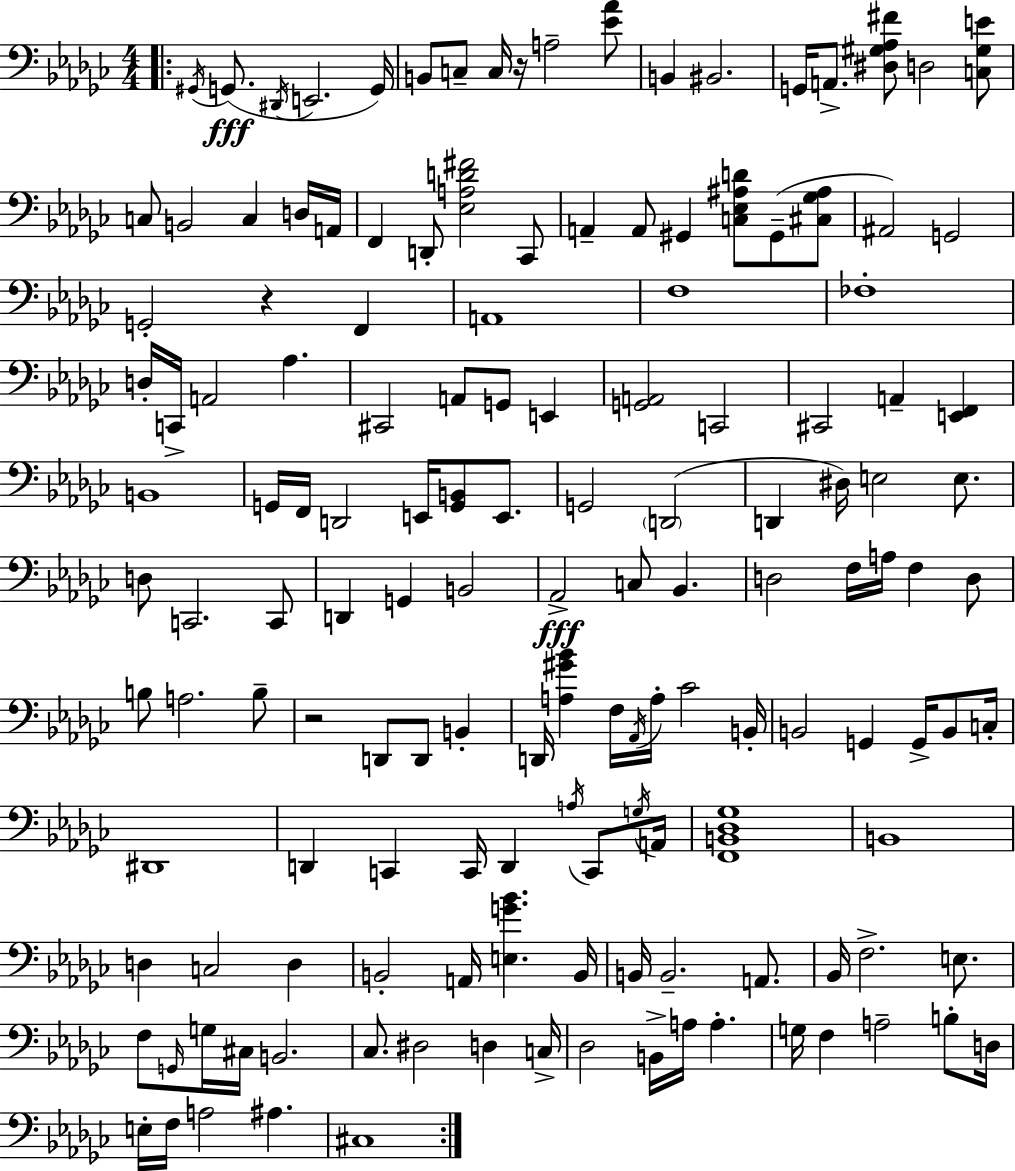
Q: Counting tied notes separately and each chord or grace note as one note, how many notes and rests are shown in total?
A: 147